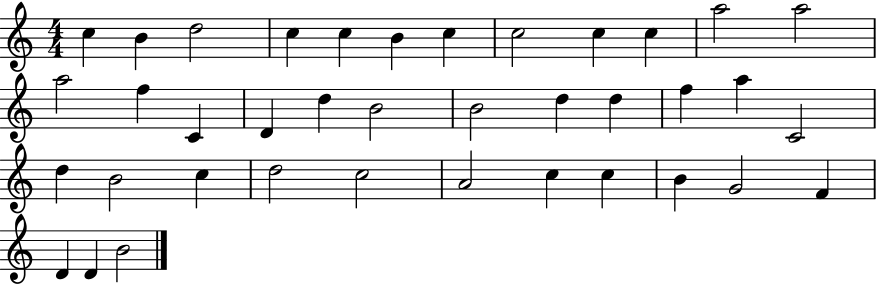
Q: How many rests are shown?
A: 0